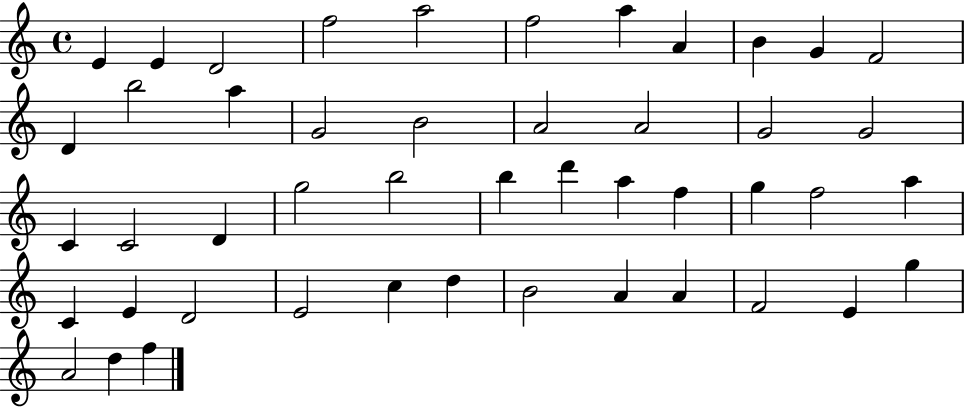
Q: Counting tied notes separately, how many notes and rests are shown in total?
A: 47